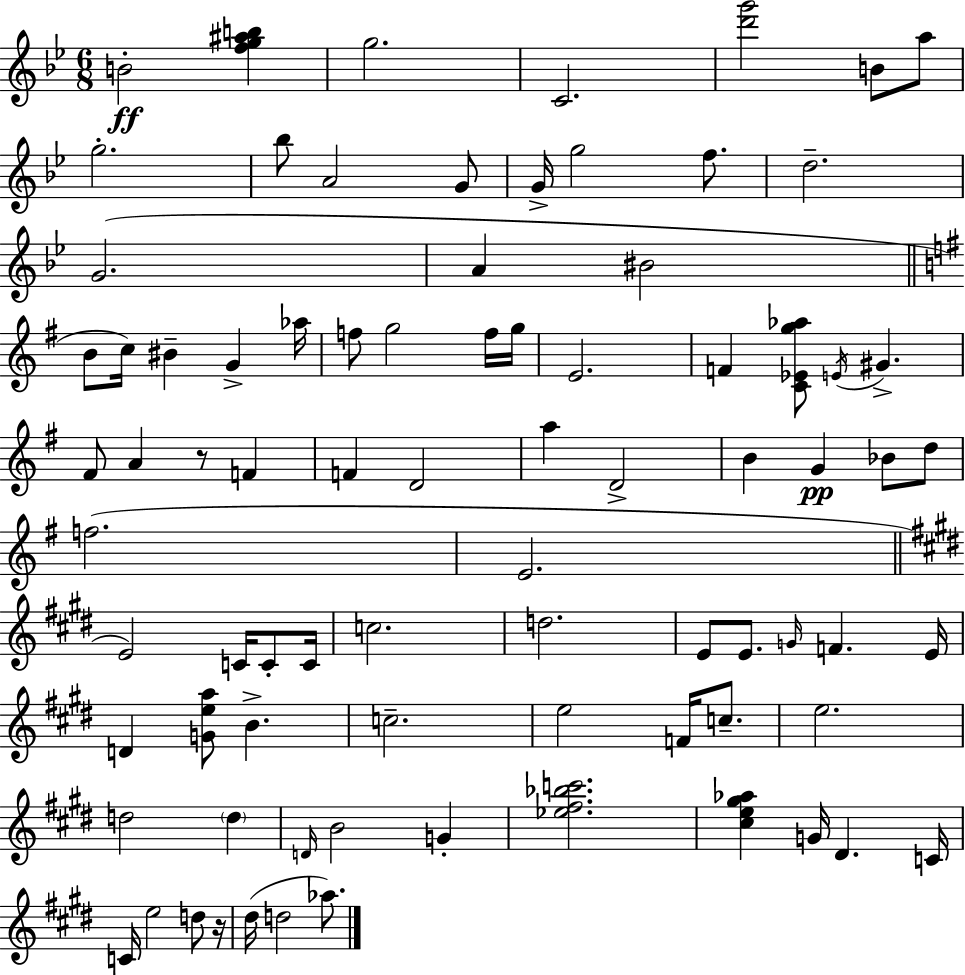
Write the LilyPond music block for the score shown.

{
  \clef treble
  \numericTimeSignature
  \time 6/8
  \key g \minor
  b'2-.\ff <f'' g'' ais'' b''>4 | g''2. | c'2. | <d''' g'''>2 b'8 a''8 | \break g''2.-. | bes''8 a'2 g'8 | g'16-> g''2 f''8. | d''2.-- | \break g'2.( | a'4 bis'2 | \bar "||" \break \key g \major b'8 c''16) bis'4-- g'4-> aes''16 | f''8 g''2 f''16 g''16 | e'2. | f'4 <c' ees' g'' aes''>8 \acciaccatura { e'16 } gis'4.-> | \break fis'8 a'4 r8 f'4 | f'4 d'2 | a''4 d'2-> | b'4 g'4\pp bes'8 d''8 | \break f''2.( | e'2. | \bar "||" \break \key e \major e'2) c'16 c'8-. c'16 | c''2. | d''2. | e'8 e'8. \grace { g'16 } f'4. e'16 | \break d'4 <g' e'' a''>8 b'4.-> | c''2.-- | e''2 f'16 c''8.-- | e''2. | \break d''2 \parenthesize d''4 | \grace { d'16 } b'2 g'4-. | <ees'' fis'' bes'' c'''>2. | <cis'' e'' gis'' aes''>4 g'16 dis'4. c'16 | \break c'16 e''2 d''8 r16 | dis''16( d''2 aes''8.) | \bar "|."
}